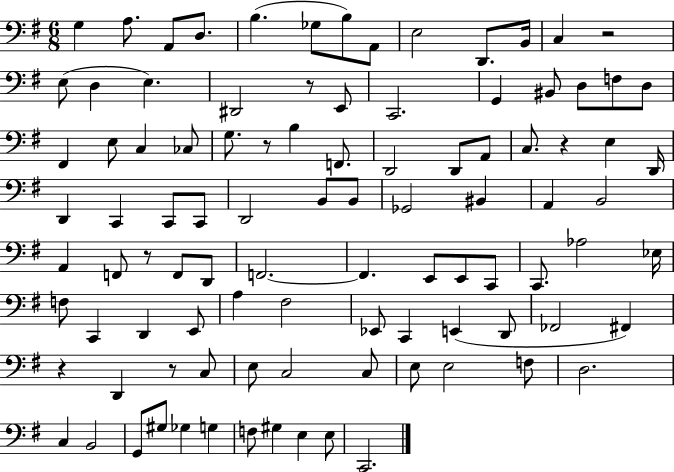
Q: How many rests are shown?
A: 7